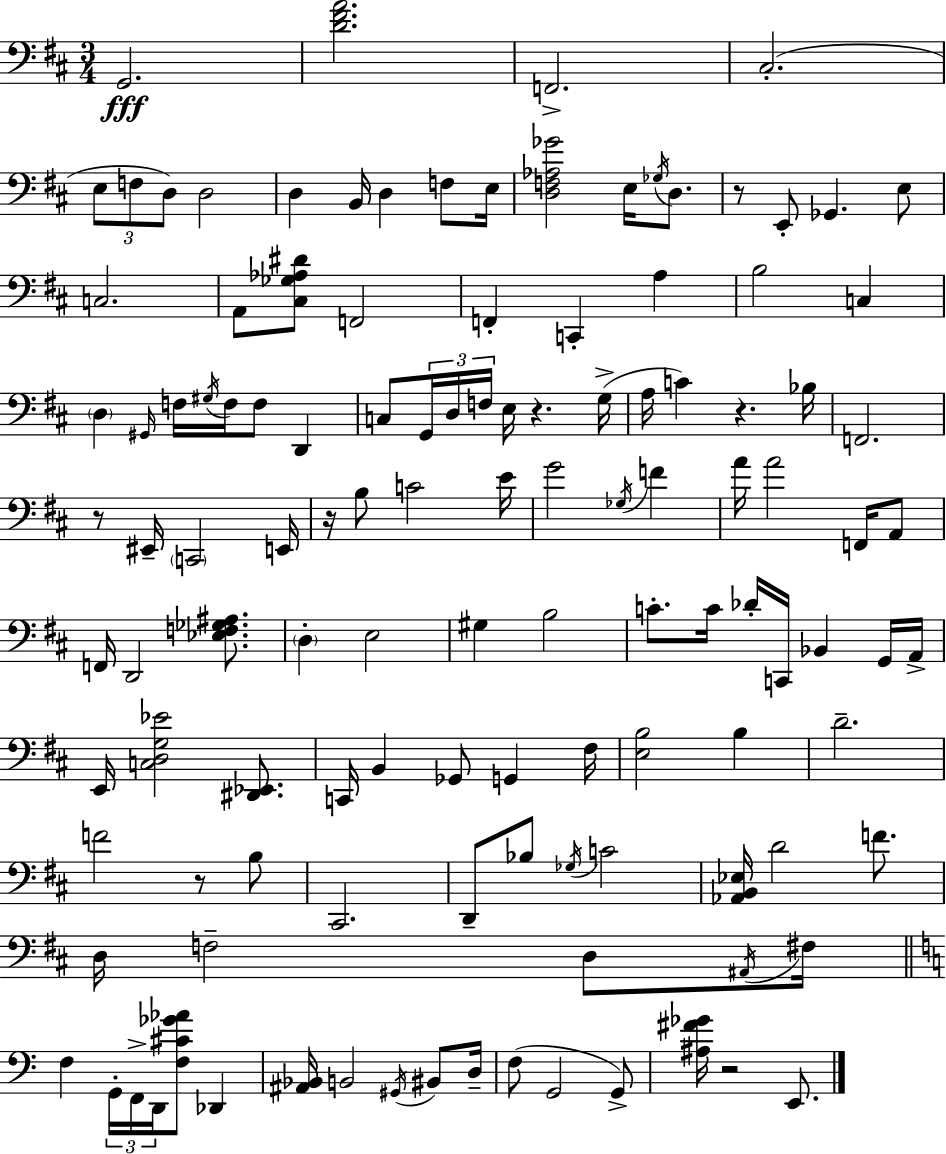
G2/h. [D4,F#4,A4]/h. F2/h. C#3/h. 3(E3/e F3/e D3/e) D3/h D3/q B2/s D3/q F3/e E3/s [D3,F3,Ab3,Gb4]/h E3/s {Gb3/s} D3/e. R/e E2/e Gb2/q. E3/e C3/h. A2/e [C#3,Gb3,Ab3,D#4]/e F2/h F2/q C2/q A3/q B3/h C3/q D3/q {G#2/s} F3/s {G#3/s} F3/s F3/e D2/q C3/e 3(G2/s D3/s F3/s) E3/s R/q. G3/s A3/s C4/q R/q. Bb3/s F2/h. R/e E#2/s C2/h E2/s R/s B3/e C4/h E4/s G4/h {Gb3/s} F4/q A4/s A4/h F2/s A2/e F2/s D2/h [Eb3,F3,Gb3,A#3]/e. D3/q E3/h G#3/q B3/h C4/e. C4/s Db4/s C2/s Bb2/q G2/s A2/s E2/s [C3,D3,G3,Eb4]/h [D#2,Eb2]/e. C2/s B2/q Gb2/e G2/q F#3/s [E3,B3]/h B3/q D4/h. F4/h R/e B3/e C#2/h. D2/e Bb3/e {Gb3/s} C4/h [Ab2,B2,Eb3]/s D4/h F4/e. D3/s F3/h D3/e {A#2/s} F#3/s F3/q 3(G2/s F2/s D2/s) [F3,C#4,Gb4,Ab4]/e Db2/q [A#2,Bb2]/s B2/h {G#2/s} B#2/e D3/s F3/e G2/h G2/e [A#3,F#4,Gb4]/s R/h E2/e.